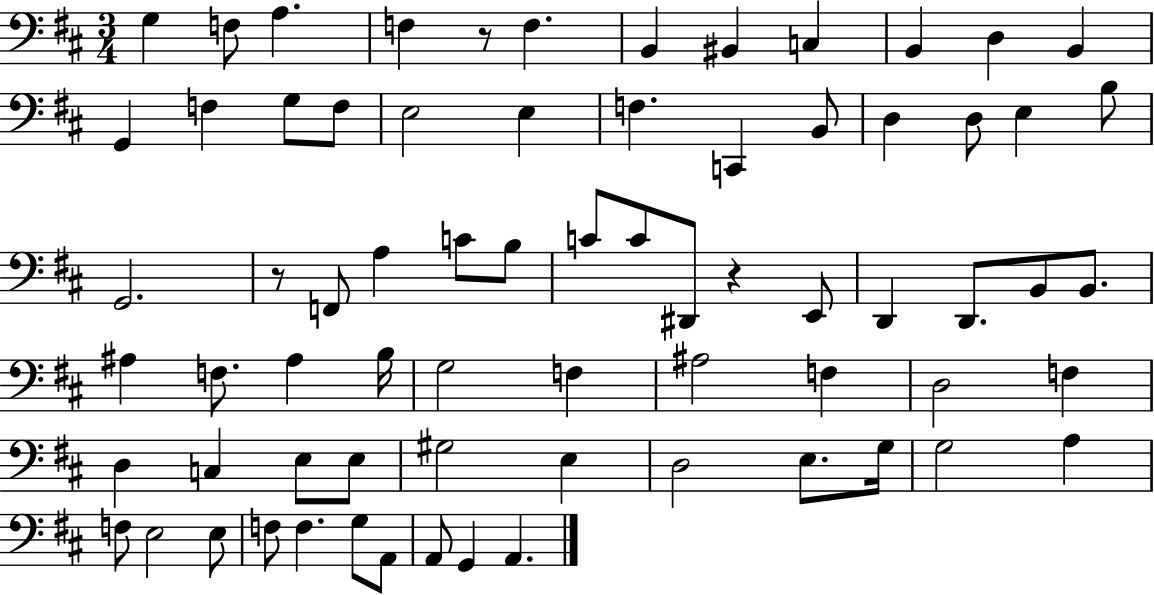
X:1
T:
M:3/4
L:1/8
K:D clef=bass
G,2 =F, A,3 | =F,2 z =F,3 | B,,2 ^B,,2 =C,2 | B,,2 D,2 B,,2 |
G,,2 =F,2 G, =F, | E,4 E,2 | =F,3 =C,,2 B,, | D,2 D, E,2 B, |
G,,6 | z =F,, A,2 =C B, | =C =C ^D,, z2 E,, | D,,2 D,,3/2 B,, B,,3/2 |
^A,2 =F,3/2 ^A,2 B,/2 | G,4 =F,2 | ^A,4 =F,2 | D,4 =F,2 |
D,2 =C,2 E, E, | ^G,4 E,2 | D,4 E,3/2 G,/2 | G,4 A,2 |
=F, E,4 E, | =F, =F,3 G, A,, | A,, G,,2 A,,3 |]